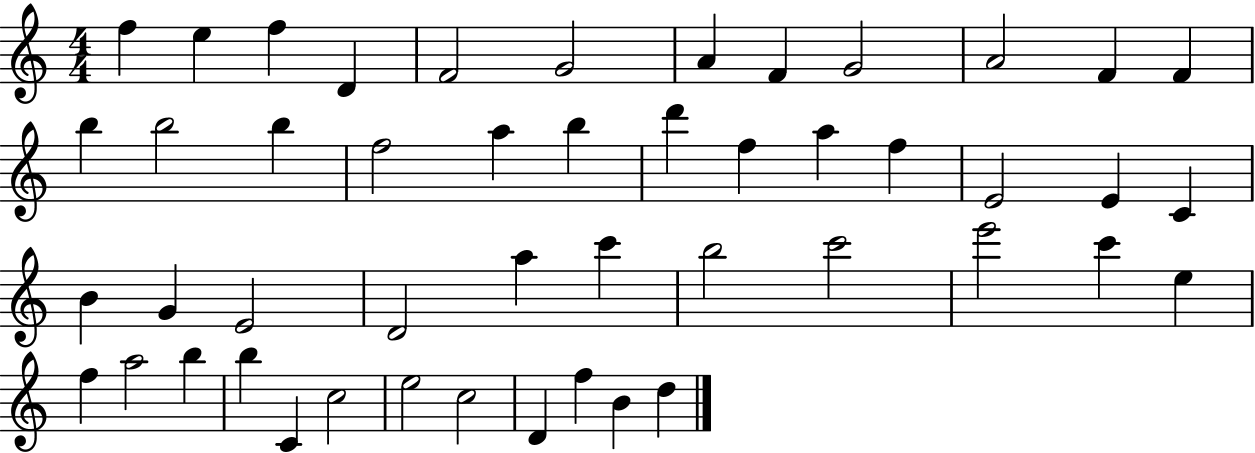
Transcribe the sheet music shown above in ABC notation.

X:1
T:
M:4/4
L:1/8
K:C
f2 e2 f2 D2 | F4 G4 | A2 F2 G4 | A4 F2 F2 |
b2 b4 b2 | f4 a2 b2 | d'2 f2 a2 f2 | E4 E2 C2 |
B2 G2 E4 | D4 a2 c'2 | b4 c'4 | e'4 c'2 e2 |
f2 a4 b2 | b2 C2 c4 | e4 c4 | D2 f2 B2 d2 |]